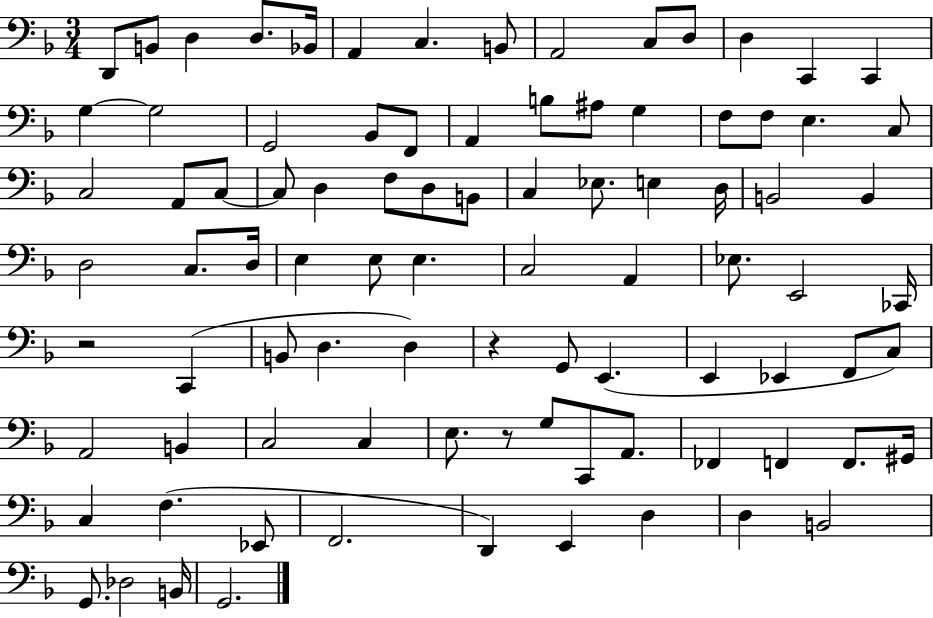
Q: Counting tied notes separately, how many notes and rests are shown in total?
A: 90